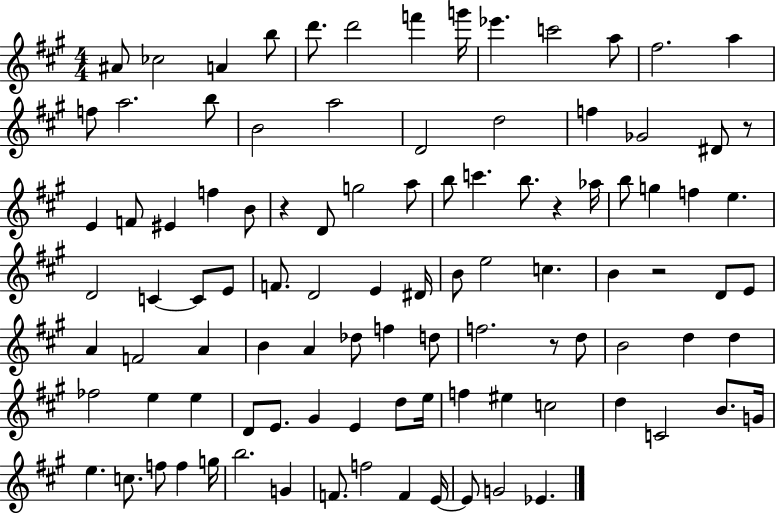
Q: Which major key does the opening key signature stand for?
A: A major